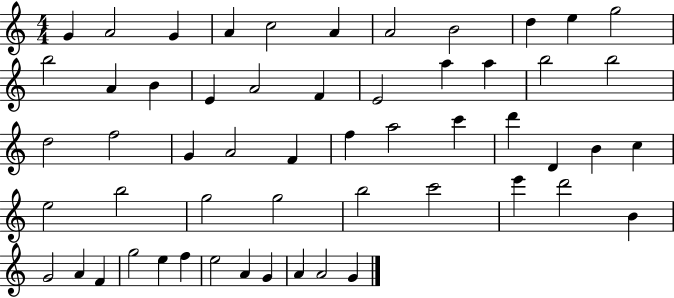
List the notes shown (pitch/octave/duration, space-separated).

G4/q A4/h G4/q A4/q C5/h A4/q A4/h B4/h D5/q E5/q G5/h B5/h A4/q B4/q E4/q A4/h F4/q E4/h A5/q A5/q B5/h B5/h D5/h F5/h G4/q A4/h F4/q F5/q A5/h C6/q D6/q D4/q B4/q C5/q E5/h B5/h G5/h G5/h B5/h C6/h E6/q D6/h B4/q G4/h A4/q F4/q G5/h E5/q F5/q E5/h A4/q G4/q A4/q A4/h G4/q